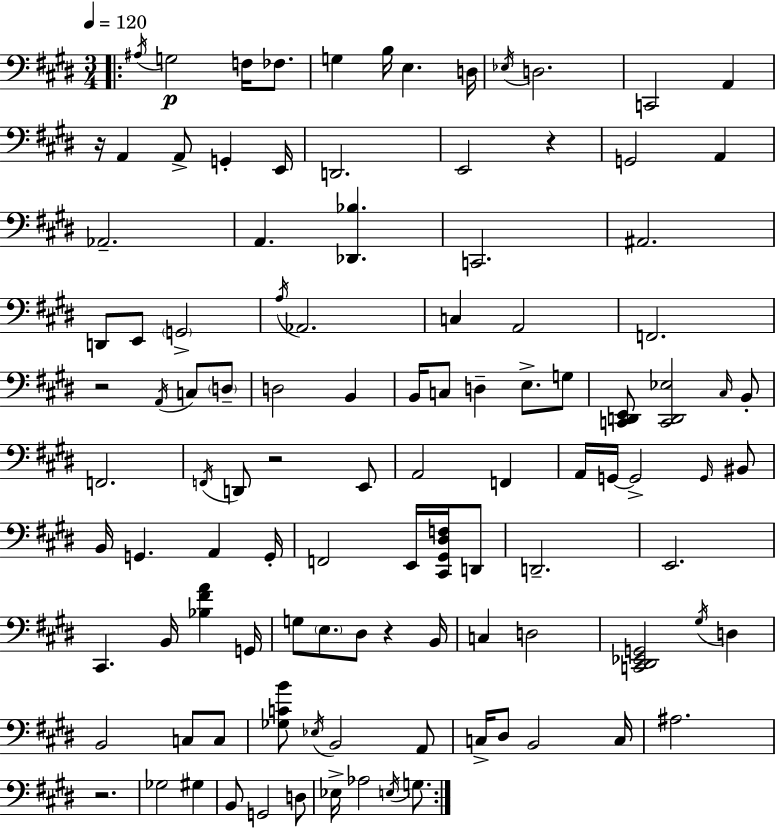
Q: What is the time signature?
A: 3/4